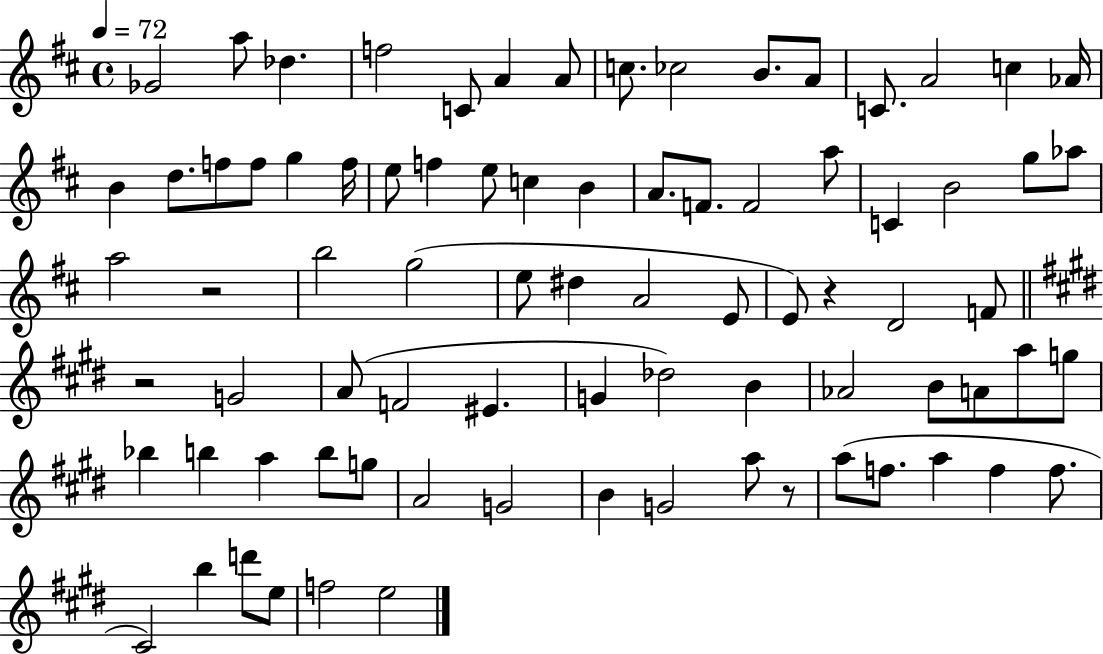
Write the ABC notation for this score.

X:1
T:
M:C
L:1/8
Q:1/4=72
K:D
_G4 a _d3 | =f4 =C A2 A | =c3/2 _c4 B3/2 A | =C3/2 A4 =c2 _A/2 |
B2 d3/2 =f =f g2 =f/2 | e =f2 e =c2 B2 | A3/2 =F3/2 =F4 a | =C2 B4 g _a |
a4 z4 | b4 (g4 | e ^d2 A4 E | E) z2 D4 =F ||
K:E
z4 =G4 | (A =F4 ^E3 | =G2 _d4) B2 | _A4 B =A =a =g |
_b2 =b2 a2 =b =g | A4 =G4 | B2 =G4 a z | (a =f3/2 a2 =f2 =f3/2 |
C4) b2 =d' e | =f4 e4 |]